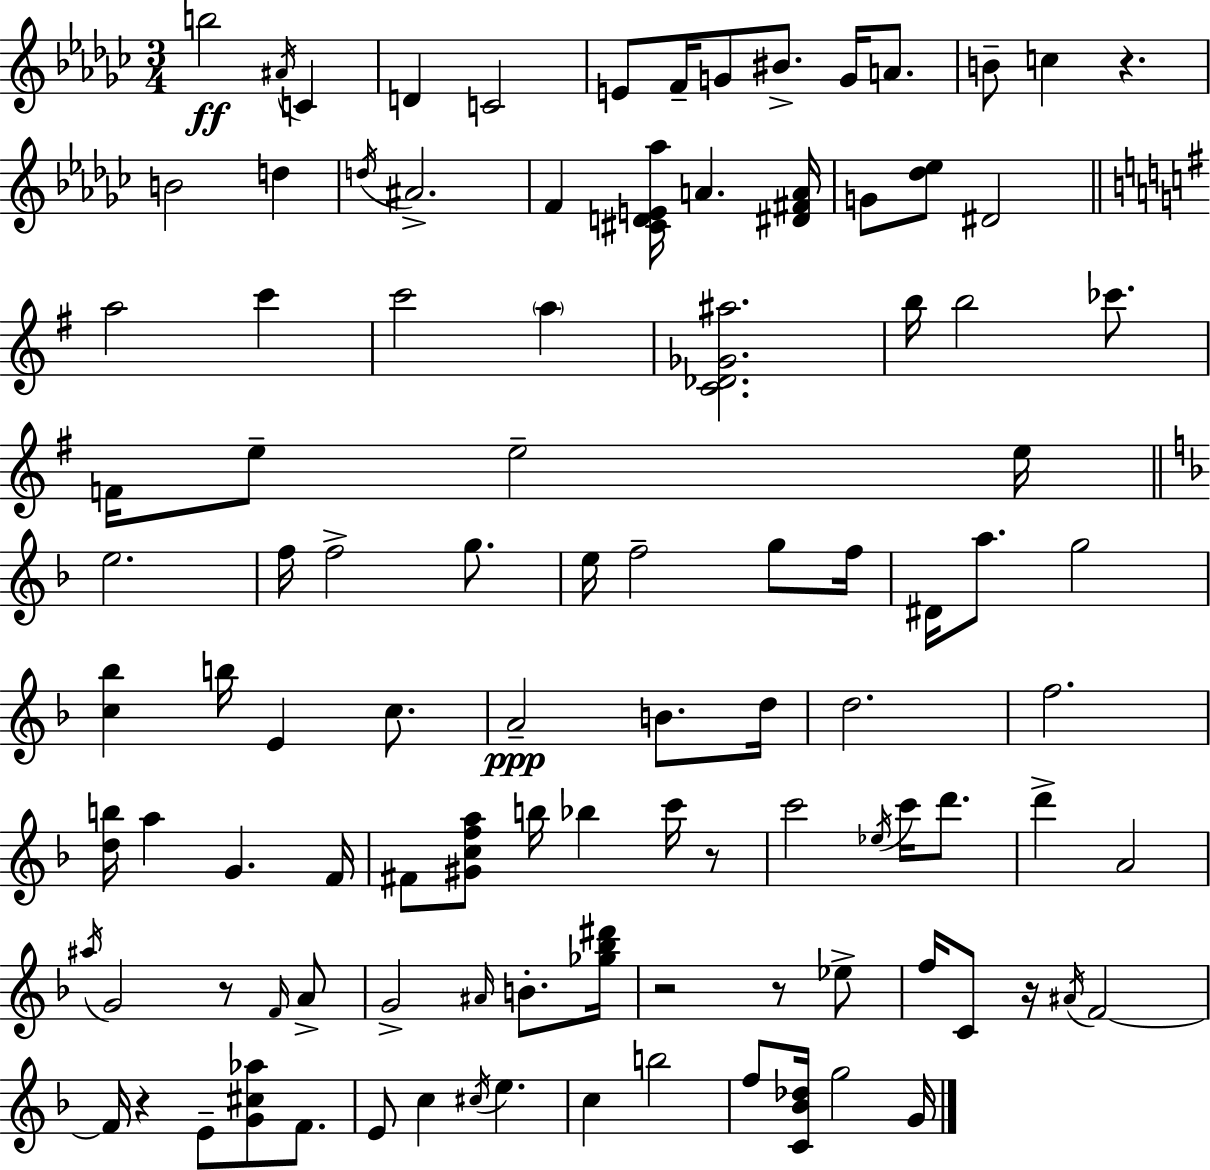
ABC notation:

X:1
T:
M:3/4
L:1/8
K:Ebm
!ff!=b4 {/^A/2} =C2 | =D2 =C4 | =E !tenuto!F/2 =G !accent!^B3/2 =G/2 =A3/2 | !tenuto!=B =c2 z3 |
=B4 =d2 | {/=d/2} !accent!^A6 | F2 [^C=D=Ea]/2 =A3 [^D^F=A]/2 | =G [de] ^D4 ||
K:G
a4 c'2 | c'4 a2 | [C_D_G^a]6 | b/2 b4 _c'3/2 |
=F/2 !tenuto!e !tenuto!e4 e/2 ||
K:Dm
e6 | f/2 !accent!f4 g3/2 | e/2 !tenuto!f4 g f/2 | ^D/2 a3/2 g4 |
[cb]2 =b/2 E2 c3/2 | !ppp!!tenuto!A4 =B3/2 d/2 | d6 | f6 |
[d=b]/2 a2 G3 F/2 | ^F [^Gc=fa] =b/2 _b2 c'/2 z | c'4 {/_e/2} c'/2 d'3/2 | !accent!d'2 A4 |
{/^a/2} G4 z {F/2} !accent!=A | !accent!G4 {^A/2} .=B3/2 [_g_b^d']/2 | z4 z !accent!_e | f/2 C z/2 {/^A/2} F4- |
F/2 z2 !tenuto!E [G^c_a] F3/2 | E c2 {/^c/2} e3 | c2 =b4 | f [CB_d]/2 g4 G/2 |]